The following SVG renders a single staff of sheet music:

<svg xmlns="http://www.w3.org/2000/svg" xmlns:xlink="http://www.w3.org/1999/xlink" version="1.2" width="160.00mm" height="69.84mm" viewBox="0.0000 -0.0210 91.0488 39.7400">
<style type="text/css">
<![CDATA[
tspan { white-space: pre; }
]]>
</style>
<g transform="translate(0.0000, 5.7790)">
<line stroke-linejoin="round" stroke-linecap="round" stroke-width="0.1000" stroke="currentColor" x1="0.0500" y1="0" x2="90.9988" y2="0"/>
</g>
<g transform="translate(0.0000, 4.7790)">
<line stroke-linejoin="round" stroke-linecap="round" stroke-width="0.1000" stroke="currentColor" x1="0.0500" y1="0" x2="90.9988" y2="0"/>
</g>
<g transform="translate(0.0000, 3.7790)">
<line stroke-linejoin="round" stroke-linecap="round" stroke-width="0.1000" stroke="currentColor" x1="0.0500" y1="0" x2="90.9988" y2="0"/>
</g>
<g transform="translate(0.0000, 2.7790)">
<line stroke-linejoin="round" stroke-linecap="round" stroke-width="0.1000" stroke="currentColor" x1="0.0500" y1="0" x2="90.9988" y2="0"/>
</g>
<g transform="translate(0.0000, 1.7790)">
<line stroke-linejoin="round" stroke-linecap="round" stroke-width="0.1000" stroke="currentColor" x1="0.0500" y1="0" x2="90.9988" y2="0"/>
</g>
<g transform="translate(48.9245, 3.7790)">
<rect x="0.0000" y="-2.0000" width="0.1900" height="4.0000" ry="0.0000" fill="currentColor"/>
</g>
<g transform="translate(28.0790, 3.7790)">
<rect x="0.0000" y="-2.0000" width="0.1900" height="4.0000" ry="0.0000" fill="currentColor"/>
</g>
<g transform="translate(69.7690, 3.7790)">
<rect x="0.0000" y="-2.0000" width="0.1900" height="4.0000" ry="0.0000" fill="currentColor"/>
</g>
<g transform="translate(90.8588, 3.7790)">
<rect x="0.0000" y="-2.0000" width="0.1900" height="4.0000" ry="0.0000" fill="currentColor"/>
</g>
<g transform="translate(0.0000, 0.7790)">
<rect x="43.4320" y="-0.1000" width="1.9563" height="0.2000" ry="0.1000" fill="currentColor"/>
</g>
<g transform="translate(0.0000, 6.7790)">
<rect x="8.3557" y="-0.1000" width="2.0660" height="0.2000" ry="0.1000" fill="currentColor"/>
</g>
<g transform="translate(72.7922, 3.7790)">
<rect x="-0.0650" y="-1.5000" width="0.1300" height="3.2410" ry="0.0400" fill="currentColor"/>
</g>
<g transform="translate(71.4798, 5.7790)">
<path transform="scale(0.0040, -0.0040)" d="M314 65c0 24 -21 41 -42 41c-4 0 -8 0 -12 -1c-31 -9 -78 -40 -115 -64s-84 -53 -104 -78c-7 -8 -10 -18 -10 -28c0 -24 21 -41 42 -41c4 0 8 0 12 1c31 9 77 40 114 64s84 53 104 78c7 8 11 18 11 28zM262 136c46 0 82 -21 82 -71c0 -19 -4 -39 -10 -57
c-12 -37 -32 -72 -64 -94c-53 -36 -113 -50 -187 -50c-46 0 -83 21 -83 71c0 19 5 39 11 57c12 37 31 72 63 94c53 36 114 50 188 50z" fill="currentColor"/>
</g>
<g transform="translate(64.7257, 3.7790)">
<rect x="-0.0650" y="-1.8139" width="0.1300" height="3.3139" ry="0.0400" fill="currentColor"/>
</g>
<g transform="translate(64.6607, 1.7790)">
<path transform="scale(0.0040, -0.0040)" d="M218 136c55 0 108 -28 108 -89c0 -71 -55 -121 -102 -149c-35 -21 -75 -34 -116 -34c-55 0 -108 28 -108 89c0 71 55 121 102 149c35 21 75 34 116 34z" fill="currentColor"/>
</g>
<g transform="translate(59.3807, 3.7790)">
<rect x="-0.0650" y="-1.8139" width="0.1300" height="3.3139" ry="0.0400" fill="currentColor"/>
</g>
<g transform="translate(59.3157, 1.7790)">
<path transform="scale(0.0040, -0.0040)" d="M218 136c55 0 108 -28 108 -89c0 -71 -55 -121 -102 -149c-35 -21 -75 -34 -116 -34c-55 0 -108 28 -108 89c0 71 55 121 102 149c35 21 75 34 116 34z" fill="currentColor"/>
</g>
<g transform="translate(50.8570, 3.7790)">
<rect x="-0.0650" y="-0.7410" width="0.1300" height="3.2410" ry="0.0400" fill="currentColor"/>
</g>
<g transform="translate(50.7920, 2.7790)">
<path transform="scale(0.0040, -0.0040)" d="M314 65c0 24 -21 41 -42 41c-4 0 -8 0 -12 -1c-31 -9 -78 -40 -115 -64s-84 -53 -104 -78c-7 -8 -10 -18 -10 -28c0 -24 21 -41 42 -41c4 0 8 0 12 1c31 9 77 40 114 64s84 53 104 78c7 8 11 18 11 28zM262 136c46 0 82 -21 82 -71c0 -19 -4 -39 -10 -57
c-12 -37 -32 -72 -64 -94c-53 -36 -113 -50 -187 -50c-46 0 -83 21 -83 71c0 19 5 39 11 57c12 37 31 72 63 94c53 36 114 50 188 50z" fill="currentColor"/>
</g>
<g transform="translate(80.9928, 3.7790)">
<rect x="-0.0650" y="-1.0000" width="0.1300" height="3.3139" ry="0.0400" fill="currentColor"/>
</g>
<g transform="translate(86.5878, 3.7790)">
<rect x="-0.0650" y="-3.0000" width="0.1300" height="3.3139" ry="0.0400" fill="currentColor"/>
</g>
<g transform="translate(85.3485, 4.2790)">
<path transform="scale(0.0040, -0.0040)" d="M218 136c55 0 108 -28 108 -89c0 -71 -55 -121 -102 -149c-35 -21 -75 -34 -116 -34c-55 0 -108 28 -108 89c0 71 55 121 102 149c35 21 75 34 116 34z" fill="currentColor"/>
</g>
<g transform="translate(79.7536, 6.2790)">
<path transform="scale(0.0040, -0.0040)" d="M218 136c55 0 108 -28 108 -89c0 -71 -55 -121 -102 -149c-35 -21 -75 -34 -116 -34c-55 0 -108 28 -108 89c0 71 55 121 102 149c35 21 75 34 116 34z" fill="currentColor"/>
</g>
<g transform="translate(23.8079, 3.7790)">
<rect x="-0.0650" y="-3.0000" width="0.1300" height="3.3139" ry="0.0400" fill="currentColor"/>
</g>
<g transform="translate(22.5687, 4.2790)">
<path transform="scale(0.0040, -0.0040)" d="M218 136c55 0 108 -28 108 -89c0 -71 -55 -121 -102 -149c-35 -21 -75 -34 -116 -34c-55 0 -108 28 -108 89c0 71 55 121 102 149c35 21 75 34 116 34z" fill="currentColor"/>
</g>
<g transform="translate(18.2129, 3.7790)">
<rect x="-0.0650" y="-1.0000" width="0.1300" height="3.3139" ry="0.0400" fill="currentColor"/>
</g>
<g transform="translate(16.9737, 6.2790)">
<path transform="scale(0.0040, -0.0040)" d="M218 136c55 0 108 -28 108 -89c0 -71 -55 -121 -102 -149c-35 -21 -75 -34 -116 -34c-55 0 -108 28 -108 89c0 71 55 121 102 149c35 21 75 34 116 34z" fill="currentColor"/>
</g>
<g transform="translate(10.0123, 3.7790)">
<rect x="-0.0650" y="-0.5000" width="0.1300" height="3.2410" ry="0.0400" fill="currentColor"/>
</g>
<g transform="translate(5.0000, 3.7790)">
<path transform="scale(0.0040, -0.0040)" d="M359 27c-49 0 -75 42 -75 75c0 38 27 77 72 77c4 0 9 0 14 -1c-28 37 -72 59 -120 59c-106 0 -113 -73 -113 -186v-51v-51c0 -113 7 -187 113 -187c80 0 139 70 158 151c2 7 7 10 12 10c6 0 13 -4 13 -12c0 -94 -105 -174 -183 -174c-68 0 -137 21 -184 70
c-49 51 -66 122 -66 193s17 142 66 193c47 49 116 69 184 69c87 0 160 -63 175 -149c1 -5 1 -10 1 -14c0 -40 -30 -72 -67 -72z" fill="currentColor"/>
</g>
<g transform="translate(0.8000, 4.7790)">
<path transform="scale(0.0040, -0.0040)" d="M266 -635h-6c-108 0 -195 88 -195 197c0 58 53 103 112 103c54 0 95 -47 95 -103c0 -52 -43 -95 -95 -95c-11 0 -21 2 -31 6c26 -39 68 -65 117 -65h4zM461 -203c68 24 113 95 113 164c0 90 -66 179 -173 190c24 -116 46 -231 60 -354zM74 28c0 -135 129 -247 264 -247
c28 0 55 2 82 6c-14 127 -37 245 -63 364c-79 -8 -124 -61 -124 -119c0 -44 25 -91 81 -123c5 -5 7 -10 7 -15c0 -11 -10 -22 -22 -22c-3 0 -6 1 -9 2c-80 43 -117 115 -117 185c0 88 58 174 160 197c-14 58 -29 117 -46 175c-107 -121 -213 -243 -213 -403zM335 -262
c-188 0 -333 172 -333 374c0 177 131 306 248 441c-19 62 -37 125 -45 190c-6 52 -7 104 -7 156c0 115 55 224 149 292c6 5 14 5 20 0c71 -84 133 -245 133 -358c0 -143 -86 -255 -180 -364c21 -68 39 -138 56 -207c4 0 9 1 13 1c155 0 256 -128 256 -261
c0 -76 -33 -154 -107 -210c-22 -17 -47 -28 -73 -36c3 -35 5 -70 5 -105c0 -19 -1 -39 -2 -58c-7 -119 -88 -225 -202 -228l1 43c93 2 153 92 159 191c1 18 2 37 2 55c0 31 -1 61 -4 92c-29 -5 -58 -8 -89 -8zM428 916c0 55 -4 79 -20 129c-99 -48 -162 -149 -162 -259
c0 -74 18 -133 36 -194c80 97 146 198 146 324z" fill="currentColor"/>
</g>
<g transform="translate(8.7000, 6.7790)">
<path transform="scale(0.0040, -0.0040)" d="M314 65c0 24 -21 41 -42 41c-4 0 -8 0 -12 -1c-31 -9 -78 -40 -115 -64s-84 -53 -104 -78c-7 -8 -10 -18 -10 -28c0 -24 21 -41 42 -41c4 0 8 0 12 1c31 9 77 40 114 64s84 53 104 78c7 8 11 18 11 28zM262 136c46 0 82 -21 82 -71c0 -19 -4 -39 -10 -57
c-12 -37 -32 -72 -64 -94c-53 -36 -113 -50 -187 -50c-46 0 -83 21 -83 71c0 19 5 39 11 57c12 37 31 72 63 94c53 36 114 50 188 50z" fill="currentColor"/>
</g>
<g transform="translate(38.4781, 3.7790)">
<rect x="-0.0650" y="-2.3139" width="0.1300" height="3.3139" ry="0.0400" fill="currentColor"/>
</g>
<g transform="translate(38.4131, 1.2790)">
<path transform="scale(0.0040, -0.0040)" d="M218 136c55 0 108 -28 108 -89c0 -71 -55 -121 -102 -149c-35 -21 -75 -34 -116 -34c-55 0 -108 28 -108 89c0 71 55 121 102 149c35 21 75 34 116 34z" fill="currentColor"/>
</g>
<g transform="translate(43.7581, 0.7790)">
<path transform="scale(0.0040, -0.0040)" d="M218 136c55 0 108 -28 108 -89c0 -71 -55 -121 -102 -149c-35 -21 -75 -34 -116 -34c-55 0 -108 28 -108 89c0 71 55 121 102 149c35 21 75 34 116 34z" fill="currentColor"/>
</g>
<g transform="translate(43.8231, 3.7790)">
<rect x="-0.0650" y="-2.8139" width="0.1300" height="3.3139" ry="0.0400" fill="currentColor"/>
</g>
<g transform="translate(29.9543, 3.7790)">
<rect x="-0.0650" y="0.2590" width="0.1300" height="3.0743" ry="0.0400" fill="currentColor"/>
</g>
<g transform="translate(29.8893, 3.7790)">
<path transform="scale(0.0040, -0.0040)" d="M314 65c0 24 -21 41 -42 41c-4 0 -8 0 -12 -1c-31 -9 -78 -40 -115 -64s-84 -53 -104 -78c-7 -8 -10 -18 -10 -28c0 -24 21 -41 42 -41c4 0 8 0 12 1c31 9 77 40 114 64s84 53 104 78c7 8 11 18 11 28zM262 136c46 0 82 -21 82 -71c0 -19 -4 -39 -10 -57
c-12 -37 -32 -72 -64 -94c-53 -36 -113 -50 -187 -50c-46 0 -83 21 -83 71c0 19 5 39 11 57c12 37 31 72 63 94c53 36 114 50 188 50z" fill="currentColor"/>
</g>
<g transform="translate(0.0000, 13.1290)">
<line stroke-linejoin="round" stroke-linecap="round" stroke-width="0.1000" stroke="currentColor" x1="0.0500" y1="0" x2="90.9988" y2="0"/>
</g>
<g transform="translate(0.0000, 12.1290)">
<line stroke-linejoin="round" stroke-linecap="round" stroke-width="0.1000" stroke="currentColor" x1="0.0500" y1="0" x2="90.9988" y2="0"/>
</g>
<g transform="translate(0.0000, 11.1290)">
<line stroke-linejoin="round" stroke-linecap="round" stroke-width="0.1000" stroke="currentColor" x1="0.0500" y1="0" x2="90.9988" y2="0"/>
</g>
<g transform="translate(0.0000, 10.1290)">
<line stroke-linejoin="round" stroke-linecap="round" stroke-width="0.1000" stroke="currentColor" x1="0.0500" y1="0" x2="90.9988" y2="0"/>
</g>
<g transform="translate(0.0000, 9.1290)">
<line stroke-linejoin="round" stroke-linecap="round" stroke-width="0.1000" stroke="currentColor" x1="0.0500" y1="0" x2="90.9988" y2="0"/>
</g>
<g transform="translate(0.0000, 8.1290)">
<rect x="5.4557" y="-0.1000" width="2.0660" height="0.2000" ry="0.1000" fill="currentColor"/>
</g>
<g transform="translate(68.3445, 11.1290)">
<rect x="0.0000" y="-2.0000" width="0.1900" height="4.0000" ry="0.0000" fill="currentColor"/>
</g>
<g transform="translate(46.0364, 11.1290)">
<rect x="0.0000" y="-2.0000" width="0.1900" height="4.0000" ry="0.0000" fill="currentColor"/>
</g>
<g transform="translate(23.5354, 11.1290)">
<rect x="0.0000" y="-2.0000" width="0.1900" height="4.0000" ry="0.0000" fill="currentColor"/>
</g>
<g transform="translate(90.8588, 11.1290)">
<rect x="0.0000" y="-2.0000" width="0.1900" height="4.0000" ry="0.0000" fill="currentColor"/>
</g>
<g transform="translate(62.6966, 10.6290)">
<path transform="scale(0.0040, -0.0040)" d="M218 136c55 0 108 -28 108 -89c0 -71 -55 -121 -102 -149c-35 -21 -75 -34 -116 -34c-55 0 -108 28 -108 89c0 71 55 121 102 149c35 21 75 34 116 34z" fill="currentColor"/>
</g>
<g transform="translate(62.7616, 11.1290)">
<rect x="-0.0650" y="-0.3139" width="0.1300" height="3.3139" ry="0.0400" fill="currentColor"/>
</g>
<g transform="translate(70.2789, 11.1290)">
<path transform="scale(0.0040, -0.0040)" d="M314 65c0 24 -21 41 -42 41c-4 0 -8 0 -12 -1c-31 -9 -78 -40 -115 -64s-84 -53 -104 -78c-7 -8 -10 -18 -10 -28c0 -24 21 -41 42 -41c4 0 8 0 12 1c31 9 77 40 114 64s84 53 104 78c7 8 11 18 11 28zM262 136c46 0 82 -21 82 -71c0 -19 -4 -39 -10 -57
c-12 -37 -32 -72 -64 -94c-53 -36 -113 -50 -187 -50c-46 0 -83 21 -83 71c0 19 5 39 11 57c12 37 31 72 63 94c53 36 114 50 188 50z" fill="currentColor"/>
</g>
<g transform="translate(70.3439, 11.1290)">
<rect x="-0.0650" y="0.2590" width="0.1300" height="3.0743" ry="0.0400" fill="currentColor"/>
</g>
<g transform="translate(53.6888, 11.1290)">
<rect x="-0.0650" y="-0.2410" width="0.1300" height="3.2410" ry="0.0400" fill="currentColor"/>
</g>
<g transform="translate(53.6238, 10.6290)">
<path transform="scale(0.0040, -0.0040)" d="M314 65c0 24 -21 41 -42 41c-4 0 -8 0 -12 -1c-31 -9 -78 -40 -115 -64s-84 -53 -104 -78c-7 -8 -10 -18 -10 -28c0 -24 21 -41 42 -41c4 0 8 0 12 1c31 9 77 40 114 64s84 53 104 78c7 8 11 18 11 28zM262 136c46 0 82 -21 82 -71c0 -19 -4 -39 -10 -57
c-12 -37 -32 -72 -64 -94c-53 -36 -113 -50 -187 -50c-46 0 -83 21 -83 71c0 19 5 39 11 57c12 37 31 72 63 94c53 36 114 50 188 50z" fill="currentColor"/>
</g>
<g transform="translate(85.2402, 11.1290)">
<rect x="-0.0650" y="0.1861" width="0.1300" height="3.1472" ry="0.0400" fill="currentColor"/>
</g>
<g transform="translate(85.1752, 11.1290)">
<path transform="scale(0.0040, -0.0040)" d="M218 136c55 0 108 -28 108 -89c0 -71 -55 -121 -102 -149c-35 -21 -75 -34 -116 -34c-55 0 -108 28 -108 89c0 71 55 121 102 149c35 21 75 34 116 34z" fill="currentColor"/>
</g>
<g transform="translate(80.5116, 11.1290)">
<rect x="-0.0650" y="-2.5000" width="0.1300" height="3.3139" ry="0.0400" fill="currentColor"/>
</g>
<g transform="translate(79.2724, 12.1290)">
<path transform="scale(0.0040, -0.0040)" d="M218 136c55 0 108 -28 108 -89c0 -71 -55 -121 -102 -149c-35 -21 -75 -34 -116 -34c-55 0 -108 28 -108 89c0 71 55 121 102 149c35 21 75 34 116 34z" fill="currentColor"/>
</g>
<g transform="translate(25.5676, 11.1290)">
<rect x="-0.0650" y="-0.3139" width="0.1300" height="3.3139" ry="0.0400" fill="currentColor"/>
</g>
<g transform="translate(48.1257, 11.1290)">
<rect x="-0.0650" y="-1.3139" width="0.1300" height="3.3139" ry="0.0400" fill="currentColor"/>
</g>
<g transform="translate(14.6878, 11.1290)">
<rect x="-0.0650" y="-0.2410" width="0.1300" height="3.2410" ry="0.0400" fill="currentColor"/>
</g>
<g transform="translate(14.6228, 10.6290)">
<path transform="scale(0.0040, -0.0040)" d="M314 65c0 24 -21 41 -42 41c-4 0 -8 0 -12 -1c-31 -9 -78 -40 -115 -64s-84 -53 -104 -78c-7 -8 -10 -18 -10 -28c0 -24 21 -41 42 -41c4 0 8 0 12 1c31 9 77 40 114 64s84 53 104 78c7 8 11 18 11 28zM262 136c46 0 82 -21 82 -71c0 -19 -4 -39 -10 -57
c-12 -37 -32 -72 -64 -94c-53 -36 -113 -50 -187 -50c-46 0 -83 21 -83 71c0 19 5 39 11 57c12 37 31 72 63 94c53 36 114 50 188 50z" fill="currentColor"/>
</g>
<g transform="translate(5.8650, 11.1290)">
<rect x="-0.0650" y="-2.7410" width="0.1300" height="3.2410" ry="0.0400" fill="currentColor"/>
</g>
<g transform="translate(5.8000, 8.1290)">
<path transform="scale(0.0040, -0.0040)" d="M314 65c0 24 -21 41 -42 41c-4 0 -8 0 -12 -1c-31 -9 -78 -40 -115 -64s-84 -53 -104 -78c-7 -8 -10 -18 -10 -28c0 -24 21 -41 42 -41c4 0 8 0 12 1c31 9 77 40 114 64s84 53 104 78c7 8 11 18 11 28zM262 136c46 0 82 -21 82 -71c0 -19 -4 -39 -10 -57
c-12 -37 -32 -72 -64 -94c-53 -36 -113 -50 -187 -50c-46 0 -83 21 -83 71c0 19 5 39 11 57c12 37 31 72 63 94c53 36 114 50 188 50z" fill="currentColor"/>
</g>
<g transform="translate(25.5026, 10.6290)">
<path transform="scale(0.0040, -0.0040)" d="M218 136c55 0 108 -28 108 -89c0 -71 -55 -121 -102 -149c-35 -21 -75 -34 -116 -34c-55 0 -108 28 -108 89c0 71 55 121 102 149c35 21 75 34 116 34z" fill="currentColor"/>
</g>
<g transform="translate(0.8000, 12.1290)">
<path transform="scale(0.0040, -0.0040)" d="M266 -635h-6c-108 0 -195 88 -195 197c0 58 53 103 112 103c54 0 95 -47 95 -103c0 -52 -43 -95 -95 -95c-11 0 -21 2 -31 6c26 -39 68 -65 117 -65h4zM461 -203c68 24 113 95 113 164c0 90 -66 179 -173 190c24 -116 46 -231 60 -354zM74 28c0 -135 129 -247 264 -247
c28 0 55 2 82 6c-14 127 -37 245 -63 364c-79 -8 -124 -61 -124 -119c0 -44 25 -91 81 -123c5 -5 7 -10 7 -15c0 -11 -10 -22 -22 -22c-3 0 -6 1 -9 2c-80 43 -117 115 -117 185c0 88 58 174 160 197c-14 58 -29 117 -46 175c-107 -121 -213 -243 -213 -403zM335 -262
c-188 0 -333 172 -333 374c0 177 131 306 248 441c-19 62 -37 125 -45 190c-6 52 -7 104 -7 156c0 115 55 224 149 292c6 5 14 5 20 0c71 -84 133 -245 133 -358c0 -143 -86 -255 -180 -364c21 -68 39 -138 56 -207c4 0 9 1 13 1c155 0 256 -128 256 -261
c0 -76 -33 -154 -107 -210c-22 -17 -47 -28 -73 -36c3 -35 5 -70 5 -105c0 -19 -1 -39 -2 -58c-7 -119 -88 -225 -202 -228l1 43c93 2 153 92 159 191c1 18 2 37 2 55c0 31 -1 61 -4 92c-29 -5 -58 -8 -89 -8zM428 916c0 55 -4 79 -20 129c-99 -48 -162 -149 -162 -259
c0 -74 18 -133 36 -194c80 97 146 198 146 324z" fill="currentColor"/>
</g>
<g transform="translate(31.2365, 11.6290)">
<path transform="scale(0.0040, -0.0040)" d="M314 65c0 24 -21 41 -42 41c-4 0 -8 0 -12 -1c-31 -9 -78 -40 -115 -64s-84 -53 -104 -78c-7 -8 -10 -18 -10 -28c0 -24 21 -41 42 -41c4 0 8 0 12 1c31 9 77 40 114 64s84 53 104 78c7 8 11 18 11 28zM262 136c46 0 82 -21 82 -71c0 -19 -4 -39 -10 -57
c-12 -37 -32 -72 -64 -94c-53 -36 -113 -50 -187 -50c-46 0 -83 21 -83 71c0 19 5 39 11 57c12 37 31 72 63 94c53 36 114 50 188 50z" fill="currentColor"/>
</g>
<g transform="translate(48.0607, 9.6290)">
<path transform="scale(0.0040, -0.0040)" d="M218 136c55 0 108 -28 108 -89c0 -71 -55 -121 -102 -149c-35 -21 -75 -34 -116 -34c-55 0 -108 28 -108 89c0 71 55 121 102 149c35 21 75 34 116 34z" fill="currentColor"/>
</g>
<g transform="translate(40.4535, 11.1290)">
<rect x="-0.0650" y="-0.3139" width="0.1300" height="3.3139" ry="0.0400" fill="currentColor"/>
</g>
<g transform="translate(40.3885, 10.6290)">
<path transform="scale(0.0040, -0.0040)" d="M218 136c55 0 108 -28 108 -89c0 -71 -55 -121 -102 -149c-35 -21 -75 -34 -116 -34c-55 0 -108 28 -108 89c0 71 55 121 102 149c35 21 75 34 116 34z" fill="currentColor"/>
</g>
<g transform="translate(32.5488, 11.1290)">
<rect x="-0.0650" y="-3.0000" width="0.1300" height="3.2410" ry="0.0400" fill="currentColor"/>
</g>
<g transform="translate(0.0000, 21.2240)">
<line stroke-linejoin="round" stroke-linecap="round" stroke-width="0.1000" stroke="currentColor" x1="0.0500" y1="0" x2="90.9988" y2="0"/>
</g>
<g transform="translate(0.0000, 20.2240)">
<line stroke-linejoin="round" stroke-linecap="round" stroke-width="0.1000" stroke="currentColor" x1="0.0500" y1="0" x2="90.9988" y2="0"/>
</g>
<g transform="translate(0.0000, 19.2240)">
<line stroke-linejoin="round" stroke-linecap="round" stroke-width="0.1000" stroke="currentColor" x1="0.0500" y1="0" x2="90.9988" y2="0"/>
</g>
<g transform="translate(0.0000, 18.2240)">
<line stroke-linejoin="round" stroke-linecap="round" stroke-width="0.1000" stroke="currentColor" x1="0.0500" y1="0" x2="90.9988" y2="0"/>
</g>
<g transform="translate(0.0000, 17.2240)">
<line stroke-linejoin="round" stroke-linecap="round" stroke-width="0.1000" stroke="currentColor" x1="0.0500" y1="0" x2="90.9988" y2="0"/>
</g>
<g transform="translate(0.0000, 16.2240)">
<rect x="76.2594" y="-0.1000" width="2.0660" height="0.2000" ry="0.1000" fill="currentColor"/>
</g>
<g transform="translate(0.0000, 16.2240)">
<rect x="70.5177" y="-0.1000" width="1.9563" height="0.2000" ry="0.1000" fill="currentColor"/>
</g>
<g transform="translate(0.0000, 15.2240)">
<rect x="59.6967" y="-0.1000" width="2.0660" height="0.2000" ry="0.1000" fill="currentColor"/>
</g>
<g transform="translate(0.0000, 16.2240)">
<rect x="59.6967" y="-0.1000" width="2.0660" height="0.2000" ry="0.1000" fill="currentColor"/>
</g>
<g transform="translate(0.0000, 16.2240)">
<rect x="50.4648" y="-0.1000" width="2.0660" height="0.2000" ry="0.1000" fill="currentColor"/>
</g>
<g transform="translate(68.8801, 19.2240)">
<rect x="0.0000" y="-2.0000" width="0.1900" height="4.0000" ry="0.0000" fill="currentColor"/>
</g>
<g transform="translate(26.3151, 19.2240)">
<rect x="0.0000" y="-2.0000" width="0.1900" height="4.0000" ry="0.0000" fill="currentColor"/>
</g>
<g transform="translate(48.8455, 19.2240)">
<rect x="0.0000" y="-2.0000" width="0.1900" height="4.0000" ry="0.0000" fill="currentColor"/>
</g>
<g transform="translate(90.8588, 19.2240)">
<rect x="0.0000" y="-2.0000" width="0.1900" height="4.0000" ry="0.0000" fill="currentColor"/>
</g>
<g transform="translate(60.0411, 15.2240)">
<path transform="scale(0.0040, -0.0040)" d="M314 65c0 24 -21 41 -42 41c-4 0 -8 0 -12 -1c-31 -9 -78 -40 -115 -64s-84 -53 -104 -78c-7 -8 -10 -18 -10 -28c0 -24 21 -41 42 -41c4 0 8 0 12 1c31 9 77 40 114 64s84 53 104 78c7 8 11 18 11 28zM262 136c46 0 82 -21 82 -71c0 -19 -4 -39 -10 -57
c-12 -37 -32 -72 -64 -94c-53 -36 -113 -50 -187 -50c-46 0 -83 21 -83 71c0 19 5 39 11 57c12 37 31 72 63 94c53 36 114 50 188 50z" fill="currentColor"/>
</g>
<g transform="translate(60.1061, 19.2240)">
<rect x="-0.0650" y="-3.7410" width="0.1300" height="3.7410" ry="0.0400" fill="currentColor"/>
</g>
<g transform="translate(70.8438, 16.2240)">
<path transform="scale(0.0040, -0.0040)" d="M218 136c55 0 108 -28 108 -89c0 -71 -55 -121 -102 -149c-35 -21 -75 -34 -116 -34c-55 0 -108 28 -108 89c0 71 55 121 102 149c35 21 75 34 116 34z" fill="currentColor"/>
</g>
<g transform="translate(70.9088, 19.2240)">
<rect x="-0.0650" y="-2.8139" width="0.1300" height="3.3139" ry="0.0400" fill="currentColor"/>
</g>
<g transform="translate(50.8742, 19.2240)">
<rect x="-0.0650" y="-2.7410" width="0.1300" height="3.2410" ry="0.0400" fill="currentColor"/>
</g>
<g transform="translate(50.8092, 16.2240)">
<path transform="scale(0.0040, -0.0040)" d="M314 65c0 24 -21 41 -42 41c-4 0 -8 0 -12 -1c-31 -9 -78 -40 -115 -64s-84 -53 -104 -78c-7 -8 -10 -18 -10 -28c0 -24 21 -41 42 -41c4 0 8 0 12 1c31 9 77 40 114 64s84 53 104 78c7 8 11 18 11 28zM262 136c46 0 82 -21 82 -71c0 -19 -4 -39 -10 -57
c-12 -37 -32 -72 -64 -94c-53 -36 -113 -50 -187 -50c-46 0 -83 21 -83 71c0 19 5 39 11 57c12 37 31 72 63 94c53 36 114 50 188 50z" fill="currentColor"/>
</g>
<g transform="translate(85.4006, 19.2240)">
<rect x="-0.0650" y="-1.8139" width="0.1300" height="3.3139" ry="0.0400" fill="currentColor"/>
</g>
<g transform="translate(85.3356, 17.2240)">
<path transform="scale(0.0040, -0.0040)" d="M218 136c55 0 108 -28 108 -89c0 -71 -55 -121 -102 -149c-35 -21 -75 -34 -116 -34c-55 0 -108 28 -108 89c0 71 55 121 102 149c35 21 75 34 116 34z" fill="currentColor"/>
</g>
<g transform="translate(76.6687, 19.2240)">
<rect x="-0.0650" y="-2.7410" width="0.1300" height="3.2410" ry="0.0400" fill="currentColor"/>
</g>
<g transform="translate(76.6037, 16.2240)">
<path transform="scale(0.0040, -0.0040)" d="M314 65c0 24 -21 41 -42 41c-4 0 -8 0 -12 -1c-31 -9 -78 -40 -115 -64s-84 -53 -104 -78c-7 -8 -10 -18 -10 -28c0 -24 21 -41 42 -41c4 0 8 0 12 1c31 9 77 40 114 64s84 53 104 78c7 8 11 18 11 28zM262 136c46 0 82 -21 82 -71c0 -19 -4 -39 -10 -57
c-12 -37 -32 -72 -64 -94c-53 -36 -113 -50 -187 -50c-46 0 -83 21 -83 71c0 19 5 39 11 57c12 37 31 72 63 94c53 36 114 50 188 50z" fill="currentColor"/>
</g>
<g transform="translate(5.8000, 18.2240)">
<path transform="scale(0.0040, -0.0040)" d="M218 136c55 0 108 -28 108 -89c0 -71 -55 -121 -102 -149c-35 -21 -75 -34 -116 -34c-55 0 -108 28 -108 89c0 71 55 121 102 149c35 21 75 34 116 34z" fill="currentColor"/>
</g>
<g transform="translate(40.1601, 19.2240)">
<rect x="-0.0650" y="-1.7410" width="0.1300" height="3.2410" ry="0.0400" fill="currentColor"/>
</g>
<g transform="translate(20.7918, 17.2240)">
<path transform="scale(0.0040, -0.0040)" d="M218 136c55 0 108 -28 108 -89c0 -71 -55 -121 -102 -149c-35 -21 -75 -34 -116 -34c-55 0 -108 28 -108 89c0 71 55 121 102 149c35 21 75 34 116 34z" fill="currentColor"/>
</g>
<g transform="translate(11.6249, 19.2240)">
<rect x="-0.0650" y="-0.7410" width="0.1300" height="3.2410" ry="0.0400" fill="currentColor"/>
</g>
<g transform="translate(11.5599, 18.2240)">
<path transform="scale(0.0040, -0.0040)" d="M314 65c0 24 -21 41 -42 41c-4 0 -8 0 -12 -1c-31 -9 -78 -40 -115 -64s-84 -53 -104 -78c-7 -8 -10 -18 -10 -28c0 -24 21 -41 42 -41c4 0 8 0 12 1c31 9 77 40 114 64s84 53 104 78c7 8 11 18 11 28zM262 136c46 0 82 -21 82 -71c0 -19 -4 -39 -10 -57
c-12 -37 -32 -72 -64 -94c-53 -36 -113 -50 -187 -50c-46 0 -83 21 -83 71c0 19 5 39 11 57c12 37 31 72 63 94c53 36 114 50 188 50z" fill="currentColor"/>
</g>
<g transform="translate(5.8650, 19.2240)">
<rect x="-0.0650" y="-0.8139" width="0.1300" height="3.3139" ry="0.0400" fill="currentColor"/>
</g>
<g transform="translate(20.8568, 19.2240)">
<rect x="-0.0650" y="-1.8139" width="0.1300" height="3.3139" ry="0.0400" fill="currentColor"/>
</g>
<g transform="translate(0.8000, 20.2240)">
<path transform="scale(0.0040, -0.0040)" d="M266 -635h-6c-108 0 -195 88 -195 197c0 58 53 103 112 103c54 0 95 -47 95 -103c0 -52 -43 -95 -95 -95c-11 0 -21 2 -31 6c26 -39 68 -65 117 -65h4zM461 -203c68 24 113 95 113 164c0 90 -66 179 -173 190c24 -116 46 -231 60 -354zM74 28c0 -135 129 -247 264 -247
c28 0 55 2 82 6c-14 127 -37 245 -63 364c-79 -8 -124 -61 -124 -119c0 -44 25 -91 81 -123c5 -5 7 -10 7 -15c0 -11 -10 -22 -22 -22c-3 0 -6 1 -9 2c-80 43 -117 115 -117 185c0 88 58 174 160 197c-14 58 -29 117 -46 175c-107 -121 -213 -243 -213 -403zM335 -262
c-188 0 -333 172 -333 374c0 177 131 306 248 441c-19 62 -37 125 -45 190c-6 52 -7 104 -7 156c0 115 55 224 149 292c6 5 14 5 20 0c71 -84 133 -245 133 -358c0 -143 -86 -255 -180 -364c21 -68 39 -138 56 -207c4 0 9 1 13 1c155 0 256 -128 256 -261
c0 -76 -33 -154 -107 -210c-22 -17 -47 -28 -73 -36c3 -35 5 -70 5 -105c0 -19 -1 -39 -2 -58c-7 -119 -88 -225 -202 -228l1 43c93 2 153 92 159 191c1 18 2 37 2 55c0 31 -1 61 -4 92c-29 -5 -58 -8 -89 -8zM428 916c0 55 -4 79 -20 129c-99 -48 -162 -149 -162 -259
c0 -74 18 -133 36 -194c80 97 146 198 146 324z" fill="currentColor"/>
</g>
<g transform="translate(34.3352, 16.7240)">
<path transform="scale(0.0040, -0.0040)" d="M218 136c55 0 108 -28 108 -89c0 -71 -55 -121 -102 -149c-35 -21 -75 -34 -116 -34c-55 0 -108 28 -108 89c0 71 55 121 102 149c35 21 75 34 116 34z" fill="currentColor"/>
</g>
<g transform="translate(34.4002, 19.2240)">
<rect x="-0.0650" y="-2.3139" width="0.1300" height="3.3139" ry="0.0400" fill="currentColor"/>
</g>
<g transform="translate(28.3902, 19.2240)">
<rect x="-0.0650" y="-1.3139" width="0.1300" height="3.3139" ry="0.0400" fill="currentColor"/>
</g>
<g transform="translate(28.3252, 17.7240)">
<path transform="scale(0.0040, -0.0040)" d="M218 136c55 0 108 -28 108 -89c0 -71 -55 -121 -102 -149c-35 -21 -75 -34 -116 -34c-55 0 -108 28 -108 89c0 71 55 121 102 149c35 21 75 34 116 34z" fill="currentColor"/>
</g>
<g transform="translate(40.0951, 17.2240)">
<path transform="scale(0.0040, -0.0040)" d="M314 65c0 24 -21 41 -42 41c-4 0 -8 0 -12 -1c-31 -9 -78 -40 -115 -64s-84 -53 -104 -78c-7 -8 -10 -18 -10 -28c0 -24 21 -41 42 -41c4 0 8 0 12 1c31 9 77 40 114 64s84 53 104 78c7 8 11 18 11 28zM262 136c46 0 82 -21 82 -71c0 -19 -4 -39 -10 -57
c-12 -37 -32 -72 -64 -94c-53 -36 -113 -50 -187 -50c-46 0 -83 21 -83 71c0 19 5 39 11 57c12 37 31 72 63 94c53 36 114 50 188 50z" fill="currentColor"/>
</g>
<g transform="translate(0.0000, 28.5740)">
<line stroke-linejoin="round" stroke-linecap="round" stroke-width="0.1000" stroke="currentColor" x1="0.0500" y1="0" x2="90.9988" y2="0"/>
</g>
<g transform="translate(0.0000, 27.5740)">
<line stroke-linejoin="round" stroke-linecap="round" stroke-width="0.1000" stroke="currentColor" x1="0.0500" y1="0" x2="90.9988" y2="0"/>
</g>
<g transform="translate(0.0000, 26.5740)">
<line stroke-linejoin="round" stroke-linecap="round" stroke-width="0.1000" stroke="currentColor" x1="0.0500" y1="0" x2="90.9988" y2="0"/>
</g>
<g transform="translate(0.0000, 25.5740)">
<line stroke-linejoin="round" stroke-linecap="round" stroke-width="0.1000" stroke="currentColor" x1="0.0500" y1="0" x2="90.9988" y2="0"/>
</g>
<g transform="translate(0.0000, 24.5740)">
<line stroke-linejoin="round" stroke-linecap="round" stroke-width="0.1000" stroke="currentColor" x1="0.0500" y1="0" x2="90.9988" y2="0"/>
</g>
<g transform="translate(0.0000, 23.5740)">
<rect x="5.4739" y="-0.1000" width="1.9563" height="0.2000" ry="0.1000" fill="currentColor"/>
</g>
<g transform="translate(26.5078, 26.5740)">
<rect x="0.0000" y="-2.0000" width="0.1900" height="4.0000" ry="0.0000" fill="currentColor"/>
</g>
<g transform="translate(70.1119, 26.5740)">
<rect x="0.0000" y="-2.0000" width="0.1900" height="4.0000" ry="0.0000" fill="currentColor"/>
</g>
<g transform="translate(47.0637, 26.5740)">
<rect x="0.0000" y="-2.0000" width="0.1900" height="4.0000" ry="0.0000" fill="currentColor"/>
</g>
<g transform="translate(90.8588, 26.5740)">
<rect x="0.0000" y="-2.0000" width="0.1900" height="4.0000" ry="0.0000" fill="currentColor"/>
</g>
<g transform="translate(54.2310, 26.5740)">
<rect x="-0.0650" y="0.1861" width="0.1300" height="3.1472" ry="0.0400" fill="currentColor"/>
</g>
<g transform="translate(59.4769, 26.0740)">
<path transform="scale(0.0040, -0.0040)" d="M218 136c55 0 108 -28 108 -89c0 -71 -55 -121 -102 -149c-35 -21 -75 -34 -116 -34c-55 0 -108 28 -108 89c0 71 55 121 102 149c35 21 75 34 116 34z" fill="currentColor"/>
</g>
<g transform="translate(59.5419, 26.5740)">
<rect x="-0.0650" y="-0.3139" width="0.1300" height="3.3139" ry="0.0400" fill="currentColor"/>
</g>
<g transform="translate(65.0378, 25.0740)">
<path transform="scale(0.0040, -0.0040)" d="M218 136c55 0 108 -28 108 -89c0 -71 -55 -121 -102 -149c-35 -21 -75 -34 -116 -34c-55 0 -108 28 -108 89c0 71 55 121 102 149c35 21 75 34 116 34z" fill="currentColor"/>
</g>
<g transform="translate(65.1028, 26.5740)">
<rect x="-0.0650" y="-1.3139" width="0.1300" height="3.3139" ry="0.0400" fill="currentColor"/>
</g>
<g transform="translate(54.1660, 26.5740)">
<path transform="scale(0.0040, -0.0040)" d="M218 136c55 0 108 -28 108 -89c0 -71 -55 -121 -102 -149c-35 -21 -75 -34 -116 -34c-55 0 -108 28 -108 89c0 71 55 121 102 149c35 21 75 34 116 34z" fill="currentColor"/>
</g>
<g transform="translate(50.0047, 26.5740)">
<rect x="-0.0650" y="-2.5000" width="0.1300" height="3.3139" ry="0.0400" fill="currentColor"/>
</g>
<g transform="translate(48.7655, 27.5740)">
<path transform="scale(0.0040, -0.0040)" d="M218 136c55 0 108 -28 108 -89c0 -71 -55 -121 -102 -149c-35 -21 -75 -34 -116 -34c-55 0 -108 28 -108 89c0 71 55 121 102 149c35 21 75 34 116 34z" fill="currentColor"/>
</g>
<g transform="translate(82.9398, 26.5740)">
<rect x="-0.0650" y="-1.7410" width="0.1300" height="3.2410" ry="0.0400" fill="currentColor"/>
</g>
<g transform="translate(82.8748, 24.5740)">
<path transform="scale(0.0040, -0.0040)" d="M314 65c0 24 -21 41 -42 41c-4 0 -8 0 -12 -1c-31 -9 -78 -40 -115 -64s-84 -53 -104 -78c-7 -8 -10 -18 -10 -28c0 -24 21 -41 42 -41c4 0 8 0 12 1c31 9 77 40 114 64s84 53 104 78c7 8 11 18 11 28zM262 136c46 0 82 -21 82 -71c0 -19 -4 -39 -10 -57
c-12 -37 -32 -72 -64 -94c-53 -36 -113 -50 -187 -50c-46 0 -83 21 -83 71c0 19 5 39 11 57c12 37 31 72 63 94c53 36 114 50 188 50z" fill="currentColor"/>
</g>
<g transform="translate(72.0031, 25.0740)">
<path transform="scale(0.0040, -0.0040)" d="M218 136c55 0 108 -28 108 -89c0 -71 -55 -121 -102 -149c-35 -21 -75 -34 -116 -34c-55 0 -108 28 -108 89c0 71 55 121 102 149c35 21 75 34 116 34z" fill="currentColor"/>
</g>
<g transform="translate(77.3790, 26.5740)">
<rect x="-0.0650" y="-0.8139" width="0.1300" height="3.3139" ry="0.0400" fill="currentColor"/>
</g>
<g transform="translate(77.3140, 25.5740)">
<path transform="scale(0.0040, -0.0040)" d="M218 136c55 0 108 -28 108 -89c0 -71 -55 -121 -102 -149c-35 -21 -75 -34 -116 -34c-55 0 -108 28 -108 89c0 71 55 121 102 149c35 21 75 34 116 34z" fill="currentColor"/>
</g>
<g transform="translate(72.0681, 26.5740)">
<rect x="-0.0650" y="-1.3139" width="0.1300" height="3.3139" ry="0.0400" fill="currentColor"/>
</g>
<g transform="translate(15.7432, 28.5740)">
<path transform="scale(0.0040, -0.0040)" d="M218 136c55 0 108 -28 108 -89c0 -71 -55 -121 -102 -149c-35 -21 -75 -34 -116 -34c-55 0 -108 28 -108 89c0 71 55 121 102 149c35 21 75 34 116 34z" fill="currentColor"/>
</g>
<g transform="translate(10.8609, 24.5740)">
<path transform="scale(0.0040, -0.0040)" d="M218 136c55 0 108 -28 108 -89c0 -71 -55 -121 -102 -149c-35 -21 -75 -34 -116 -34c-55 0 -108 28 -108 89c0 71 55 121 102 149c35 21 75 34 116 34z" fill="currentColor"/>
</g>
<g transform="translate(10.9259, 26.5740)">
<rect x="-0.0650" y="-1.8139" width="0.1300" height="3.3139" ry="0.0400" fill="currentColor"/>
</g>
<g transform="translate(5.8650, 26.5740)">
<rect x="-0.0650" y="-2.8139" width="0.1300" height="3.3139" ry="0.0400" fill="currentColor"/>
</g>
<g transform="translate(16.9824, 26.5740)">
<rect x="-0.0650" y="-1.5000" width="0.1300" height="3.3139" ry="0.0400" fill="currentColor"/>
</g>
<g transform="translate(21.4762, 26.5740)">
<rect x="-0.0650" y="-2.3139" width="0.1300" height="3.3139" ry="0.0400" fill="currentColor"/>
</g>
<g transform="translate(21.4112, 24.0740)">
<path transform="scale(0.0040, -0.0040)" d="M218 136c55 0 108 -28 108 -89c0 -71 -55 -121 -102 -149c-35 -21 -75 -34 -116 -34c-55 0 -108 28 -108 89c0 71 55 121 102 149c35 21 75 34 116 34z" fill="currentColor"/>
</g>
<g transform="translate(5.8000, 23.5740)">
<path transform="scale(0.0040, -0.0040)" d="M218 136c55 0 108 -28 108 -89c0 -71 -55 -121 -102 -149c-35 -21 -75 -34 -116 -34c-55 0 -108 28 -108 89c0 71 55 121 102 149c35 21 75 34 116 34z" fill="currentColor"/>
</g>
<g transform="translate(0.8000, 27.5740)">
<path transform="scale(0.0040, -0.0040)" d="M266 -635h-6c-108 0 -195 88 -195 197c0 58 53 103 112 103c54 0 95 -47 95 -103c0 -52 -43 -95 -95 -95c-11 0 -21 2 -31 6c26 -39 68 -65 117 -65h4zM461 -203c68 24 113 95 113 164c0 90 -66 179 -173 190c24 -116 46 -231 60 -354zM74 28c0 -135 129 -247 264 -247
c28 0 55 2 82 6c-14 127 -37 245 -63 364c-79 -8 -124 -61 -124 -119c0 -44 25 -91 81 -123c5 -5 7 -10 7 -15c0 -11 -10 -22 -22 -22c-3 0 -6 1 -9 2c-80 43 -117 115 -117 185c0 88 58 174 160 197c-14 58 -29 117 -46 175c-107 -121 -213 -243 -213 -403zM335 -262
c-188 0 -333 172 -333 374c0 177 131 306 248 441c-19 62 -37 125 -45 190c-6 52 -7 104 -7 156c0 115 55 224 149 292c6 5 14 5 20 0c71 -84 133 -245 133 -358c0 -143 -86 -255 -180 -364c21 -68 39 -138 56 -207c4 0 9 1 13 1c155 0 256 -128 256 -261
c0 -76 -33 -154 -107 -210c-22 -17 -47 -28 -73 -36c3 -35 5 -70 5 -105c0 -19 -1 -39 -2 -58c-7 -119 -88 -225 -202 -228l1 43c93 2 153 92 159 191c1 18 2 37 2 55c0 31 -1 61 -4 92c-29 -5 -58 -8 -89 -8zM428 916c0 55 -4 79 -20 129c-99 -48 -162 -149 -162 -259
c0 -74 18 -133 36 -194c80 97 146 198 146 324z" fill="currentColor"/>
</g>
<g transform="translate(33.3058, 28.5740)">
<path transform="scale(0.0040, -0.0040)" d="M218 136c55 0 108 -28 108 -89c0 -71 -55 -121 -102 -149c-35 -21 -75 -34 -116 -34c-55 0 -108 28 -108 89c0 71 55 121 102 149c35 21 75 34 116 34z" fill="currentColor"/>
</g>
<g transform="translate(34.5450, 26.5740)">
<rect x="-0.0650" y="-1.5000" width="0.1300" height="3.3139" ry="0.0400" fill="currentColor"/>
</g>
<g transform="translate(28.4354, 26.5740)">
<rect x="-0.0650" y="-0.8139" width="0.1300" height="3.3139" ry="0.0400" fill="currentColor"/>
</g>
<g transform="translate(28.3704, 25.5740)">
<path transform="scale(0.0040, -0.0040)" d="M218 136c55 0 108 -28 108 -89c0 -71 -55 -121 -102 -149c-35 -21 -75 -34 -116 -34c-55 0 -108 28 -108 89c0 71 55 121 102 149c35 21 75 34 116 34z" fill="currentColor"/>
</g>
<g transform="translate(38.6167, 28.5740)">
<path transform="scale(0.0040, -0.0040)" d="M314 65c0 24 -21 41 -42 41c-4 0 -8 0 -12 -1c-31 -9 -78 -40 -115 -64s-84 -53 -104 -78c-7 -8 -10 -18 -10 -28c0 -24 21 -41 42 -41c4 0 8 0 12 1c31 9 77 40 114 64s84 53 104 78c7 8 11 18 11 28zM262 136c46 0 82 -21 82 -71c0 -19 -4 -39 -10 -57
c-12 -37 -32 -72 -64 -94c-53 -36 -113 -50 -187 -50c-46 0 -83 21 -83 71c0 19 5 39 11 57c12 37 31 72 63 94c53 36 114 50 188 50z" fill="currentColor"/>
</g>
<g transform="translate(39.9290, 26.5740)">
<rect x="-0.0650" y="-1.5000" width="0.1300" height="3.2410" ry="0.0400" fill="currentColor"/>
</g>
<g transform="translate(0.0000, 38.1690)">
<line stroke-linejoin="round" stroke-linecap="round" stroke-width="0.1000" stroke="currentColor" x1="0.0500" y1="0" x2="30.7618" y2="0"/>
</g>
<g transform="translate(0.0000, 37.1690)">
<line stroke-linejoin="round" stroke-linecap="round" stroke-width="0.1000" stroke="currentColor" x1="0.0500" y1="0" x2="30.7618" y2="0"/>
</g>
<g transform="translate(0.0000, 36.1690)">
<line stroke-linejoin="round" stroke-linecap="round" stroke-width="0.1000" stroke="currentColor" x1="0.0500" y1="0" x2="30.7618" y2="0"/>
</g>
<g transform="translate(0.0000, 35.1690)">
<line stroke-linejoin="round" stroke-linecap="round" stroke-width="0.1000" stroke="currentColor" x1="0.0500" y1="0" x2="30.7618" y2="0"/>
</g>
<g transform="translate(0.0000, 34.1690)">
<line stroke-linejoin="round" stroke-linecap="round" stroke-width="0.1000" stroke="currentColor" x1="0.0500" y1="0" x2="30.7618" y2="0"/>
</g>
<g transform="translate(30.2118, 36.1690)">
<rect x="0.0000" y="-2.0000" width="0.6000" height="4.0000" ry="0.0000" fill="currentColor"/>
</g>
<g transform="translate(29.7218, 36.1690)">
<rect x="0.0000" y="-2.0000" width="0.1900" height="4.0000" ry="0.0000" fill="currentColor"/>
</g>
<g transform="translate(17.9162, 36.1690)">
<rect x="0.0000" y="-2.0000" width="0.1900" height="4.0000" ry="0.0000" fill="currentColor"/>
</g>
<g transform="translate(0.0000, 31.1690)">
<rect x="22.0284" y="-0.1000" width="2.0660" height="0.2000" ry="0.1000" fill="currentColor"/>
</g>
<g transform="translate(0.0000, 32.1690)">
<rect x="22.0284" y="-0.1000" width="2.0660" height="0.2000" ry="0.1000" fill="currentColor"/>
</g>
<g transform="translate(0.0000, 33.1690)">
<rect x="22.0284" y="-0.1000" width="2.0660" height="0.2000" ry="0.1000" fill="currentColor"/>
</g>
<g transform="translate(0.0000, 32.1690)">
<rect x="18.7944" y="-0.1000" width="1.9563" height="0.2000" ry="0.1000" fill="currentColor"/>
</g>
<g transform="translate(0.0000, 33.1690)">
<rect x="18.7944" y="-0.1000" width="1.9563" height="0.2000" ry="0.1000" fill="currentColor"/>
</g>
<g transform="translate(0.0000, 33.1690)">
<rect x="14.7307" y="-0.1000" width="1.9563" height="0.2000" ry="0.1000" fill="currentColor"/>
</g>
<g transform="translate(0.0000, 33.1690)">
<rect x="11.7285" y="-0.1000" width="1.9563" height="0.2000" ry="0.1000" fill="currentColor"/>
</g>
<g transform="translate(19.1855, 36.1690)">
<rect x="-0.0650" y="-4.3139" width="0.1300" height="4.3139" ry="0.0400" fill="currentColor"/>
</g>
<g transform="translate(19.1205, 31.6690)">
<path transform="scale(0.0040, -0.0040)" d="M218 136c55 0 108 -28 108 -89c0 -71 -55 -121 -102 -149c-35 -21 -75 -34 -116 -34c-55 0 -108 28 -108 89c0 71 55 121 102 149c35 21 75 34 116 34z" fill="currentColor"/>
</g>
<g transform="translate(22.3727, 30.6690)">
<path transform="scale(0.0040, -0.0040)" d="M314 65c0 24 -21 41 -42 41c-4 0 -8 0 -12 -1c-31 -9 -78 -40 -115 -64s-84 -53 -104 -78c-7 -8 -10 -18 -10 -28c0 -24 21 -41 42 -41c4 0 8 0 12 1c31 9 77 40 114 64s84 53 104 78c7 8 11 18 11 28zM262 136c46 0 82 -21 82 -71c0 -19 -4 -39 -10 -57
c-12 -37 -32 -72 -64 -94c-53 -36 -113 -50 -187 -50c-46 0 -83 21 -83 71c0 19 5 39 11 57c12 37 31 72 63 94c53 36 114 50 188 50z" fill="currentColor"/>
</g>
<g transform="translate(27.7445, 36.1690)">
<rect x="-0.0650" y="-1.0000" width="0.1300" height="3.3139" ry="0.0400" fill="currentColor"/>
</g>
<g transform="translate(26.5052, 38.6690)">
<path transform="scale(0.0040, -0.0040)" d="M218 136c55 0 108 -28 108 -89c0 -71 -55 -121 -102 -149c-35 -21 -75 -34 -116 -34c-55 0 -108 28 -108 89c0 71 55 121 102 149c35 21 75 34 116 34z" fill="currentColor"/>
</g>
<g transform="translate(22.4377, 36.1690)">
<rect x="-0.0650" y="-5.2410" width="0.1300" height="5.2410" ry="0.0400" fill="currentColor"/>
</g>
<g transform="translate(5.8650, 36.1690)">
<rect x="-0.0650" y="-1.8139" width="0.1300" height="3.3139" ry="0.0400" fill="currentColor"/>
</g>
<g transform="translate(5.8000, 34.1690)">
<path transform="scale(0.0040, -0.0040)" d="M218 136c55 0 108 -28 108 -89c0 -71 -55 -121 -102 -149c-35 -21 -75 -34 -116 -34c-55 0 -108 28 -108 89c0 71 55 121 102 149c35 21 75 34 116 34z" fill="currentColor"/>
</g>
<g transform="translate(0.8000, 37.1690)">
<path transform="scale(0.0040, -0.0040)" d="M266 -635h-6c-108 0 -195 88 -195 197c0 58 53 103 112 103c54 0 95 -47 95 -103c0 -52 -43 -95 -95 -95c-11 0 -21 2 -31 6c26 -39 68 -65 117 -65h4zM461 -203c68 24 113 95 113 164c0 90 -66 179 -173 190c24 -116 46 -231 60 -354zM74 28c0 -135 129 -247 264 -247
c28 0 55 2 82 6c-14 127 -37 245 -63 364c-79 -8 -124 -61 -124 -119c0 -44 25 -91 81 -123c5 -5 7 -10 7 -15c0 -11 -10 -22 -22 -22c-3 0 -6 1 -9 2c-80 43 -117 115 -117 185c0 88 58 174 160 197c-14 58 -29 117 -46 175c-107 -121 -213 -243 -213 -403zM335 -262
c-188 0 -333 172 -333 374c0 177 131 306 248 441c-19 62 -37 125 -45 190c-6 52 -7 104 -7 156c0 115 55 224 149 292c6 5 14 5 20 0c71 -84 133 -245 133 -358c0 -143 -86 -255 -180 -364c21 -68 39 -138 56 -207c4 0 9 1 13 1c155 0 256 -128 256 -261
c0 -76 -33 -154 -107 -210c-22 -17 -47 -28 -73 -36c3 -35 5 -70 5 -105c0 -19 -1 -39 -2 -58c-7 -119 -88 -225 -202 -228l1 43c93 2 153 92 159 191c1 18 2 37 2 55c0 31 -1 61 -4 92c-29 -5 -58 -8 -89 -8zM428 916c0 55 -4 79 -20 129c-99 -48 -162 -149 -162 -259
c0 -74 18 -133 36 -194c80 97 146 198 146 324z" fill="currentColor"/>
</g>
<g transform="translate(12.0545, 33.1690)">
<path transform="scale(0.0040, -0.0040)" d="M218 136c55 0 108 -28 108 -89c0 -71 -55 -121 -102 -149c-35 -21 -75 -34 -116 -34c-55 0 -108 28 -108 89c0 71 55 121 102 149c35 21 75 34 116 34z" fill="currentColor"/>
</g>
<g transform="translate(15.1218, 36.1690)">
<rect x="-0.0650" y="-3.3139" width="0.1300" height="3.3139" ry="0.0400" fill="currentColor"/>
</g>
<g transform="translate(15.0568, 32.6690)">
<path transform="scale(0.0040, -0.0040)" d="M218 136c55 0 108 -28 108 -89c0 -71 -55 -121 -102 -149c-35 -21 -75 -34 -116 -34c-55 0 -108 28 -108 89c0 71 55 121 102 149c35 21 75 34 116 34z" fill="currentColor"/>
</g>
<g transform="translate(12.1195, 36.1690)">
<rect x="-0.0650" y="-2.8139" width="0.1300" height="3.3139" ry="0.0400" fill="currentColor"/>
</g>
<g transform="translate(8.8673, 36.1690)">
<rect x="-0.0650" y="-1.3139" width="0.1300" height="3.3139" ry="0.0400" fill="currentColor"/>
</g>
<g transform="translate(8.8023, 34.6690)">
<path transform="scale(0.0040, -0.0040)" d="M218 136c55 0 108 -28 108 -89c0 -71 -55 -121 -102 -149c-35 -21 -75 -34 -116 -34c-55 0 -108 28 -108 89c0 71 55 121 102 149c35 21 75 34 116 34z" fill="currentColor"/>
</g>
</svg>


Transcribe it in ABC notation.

X:1
T:
M:C
L:1/8
K:C
C4 D2 A2 | B4 g2 a2 | d4 f2 f2 | E4 D2 A2 |
a4 c4 | c2 A4 c2 | e2 c4 c2 | B4 G2 B2 |
d2 d4 f2 | e2 g2 f4 | a4 c'4 | a2 a4 f2 |
a2 f2 E2 g2 | d2 E2 E4 | G2 B2 c2 e2 | e2 d2 f4 |
f2 e2 a2 b2 | d'2 f'4 D2 |]